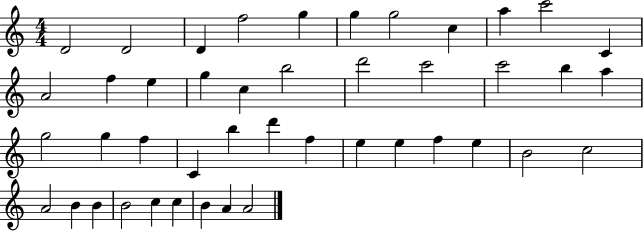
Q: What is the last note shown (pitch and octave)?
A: A4